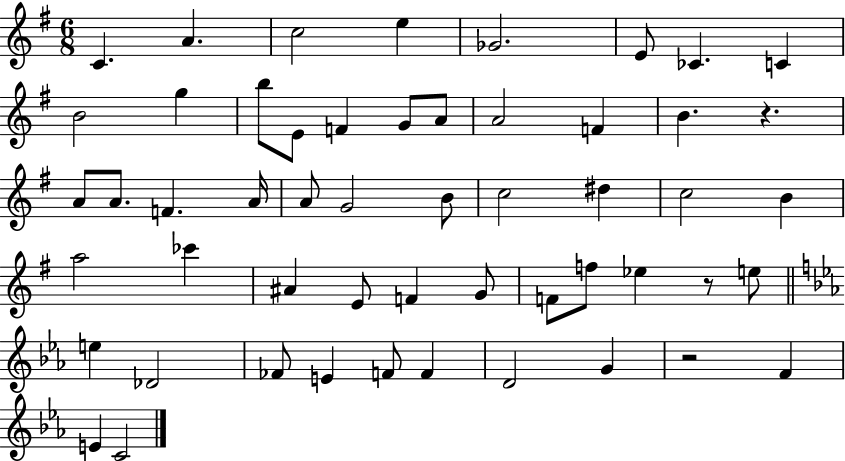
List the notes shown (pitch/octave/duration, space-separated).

C4/q. A4/q. C5/h E5/q Gb4/h. E4/e Cb4/q. C4/q B4/h G5/q B5/e E4/e F4/q G4/e A4/e A4/h F4/q B4/q. R/q. A4/e A4/e. F4/q. A4/s A4/e G4/h B4/e C5/h D#5/q C5/h B4/q A5/h Cb6/q A#4/q E4/e F4/q G4/e F4/e F5/e Eb5/q R/e E5/e E5/q Db4/h Fb4/e E4/q F4/e F4/q D4/h G4/q R/h F4/q E4/q C4/h